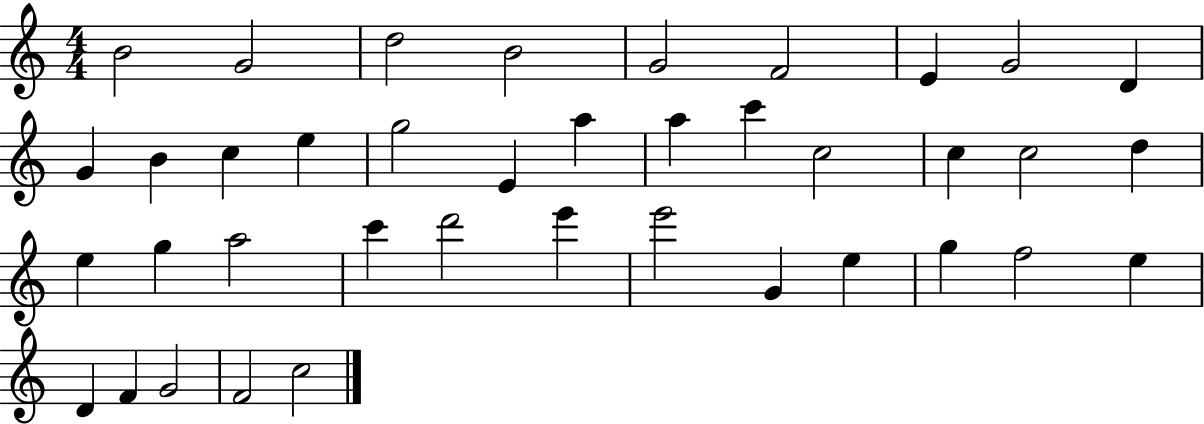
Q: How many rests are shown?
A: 0